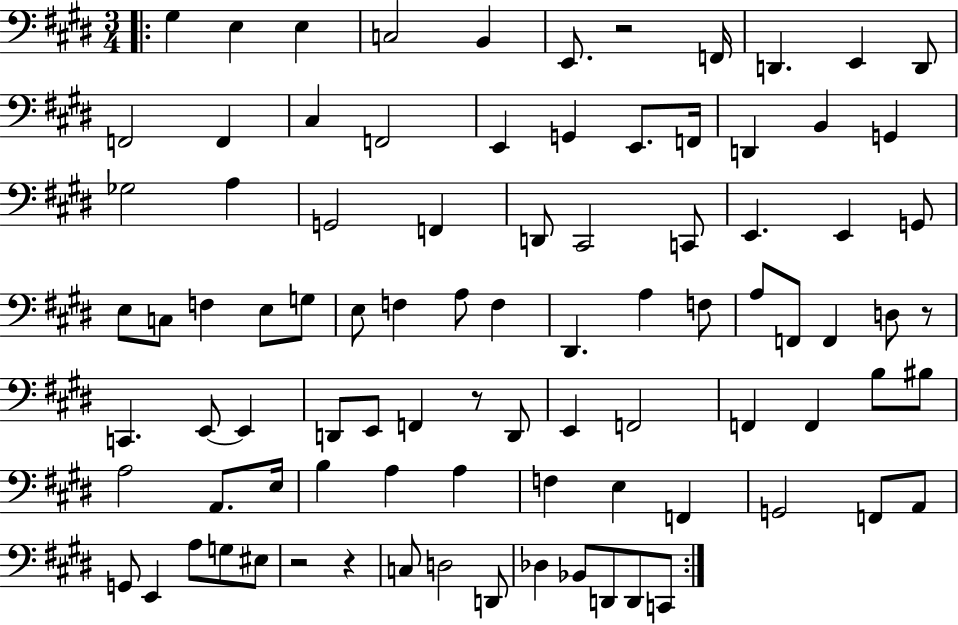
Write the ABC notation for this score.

X:1
T:
M:3/4
L:1/8
K:E clef=bass
|: G,2 E,2 E,2 | =C,4 B,,2 | E,,3/2 z4 =F,,/2 | =D,,3 E,,2 =D,, |
=F,,4 =F,,2 | C,2 =F,,4 | E,,2 =G,,2 E,,3/2 =F,,/2 | =D,,2 B,,2 =G,,2 |
_G,4 A,2 | =G,,4 =F,,2 | =D,, C,,4 =C,, | E,,3 E,,2 =G,, |
E, =C, =F,2 E, =G, | E, =F,2 A, =F,2 | D,,3 A,2 =F, | A, =F,, =F,,2 =D, z |
=C,,3 E,,- E,,2 | =D,, E,, =F,,2 z =D,, | E,,2 =F,,4 | =F,,2 =F,,2 B, ^B, |
A,4 A,,3/2 E,/2 | B,2 A,2 A,2 | =F,2 E,2 =F,,2 | =G,,4 =F,, A,, |
=G,, E,,2 A, =G, ^E, | z4 z2 | =C, =D,4 =D,, | _D,2 _B,, =D,, =D,, =C,, :|